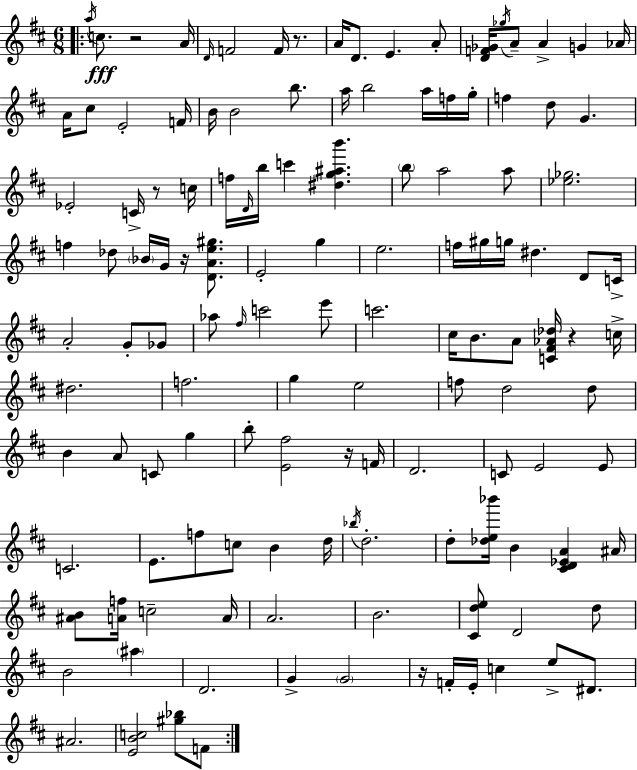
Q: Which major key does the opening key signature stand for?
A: D major